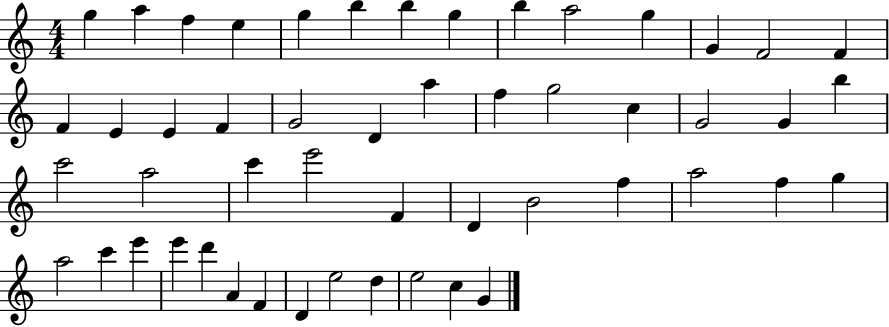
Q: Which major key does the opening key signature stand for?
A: C major